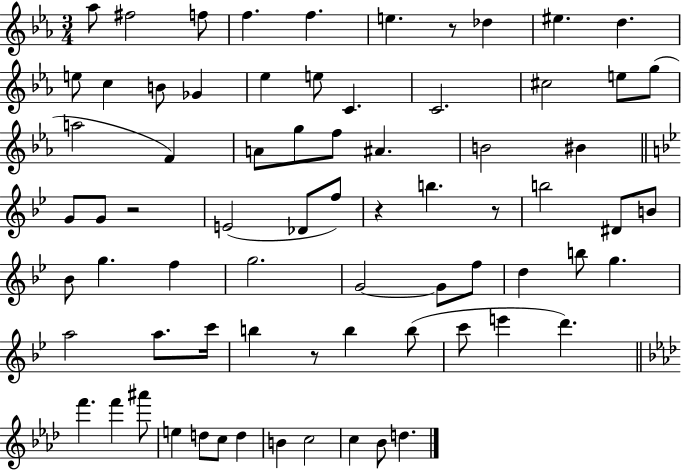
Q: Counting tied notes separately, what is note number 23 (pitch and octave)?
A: A4